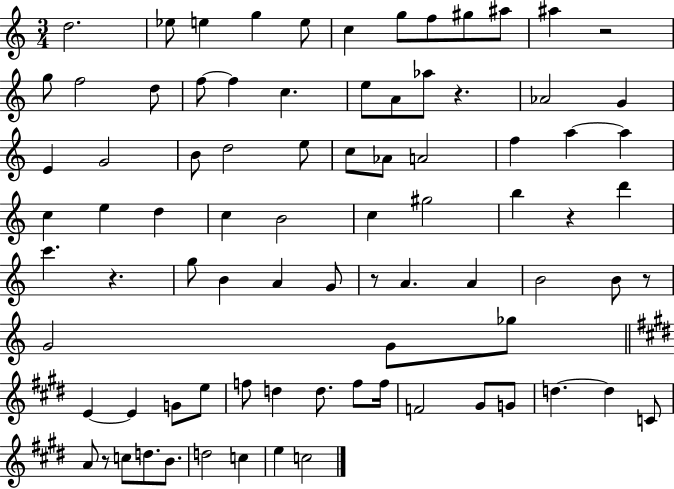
{
  \clef treble
  \numericTimeSignature
  \time 3/4
  \key c \major
  d''2. | ees''8 e''4 g''4 e''8 | c''4 g''8 f''8 gis''8 ais''8 | ais''4 r2 | \break g''8 f''2 d''8 | f''8~ f''4 c''4. | e''8 a'8 aes''8 r4. | aes'2 g'4 | \break e'4 g'2 | b'8 d''2 e''8 | c''8 aes'8 a'2 | f''4 a''4~ a''4 | \break c''4 e''4 d''4 | c''4 b'2 | c''4 gis''2 | b''4 r4 d'''4 | \break c'''4. r4. | g''8 b'4 a'4 g'8 | r8 a'4. a'4 | b'2 b'8 r8 | \break g'2 g'8 ges''8 | \bar "||" \break \key e \major e'4~ e'4 g'8 e''8 | f''8 d''4 d''8. f''8 f''16 | f'2 gis'8 g'8 | d''4.~ d''4 c'8 | \break a'8 r8 c''8 d''8. b'8. | d''2 c''4 | e''4 c''2 | \bar "|."
}